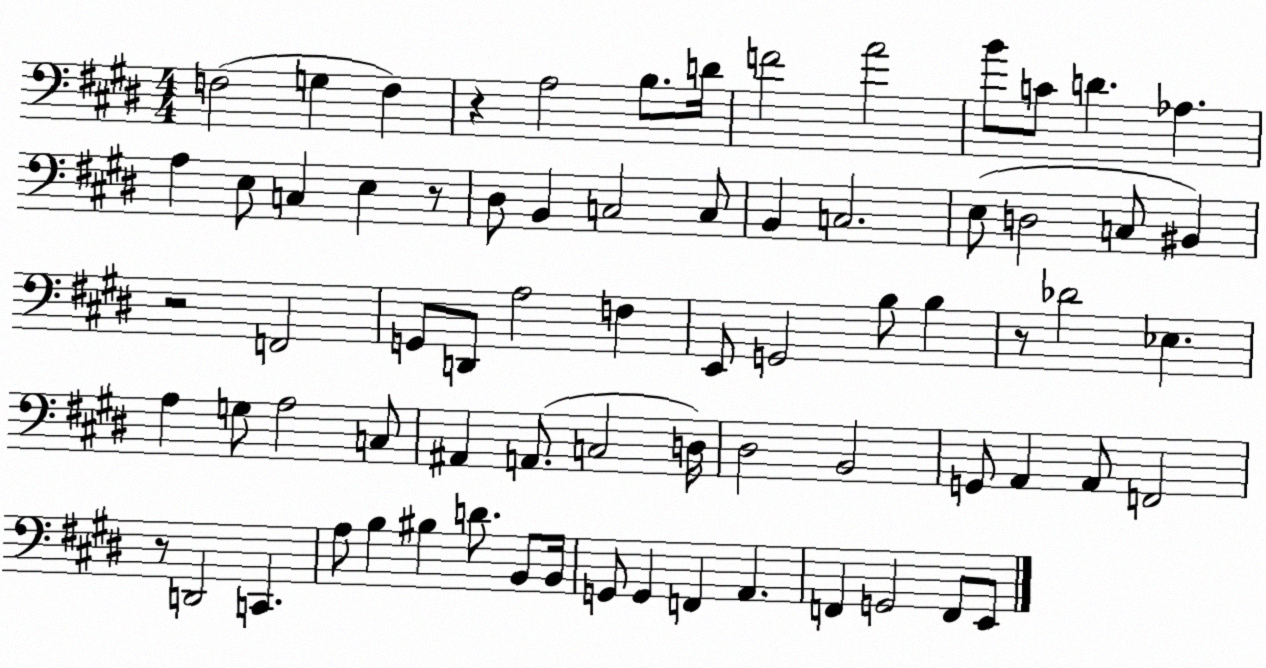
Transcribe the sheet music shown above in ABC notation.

X:1
T:
M:4/4
L:1/8
K:E clef=bass
(=F,4 =G,2 =F,2) | z2 A,4 B,3/2 =D/2 | =F4 A4 | B =C =D3 _A,3 |
A,2 E, =C,2 E,2 z | D, B,,2 =C,4 =C, | B,,2 =C,6 | (E, =D,4 =C, ^B,,2) |
z4 =F,,4 | =G,, =D,, A,4 =F,2 | E,, =G,,4 B, B,2 | z _D4 _E,3 |
A,2 =G, A,4 =C, | ^A,,2 (=A,,3/2 =C,4 =D,/2) | D,4 B,,4 | =G,, A,,2 A,, =F,,4 |
z =D,,4 =C,,3 | A, B,2 ^B,2 =D3/2 =B,, =B,,/2 | =G,, =G,,2 =F,,2 A,,3 | =F,,2 =G,,4 =F,, E,, |]